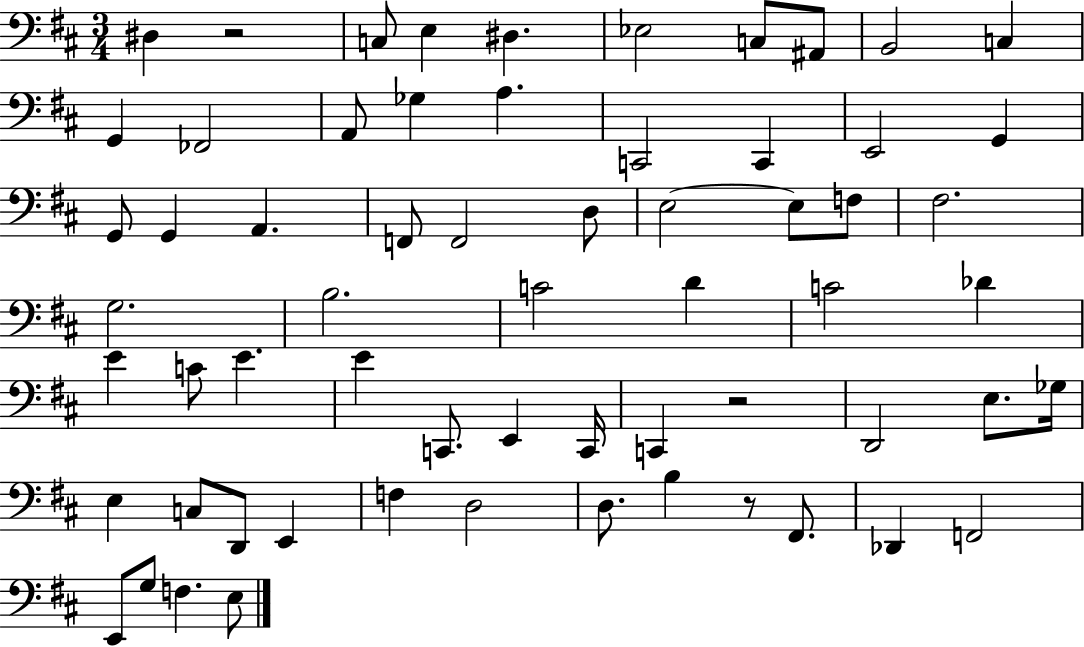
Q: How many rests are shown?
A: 3